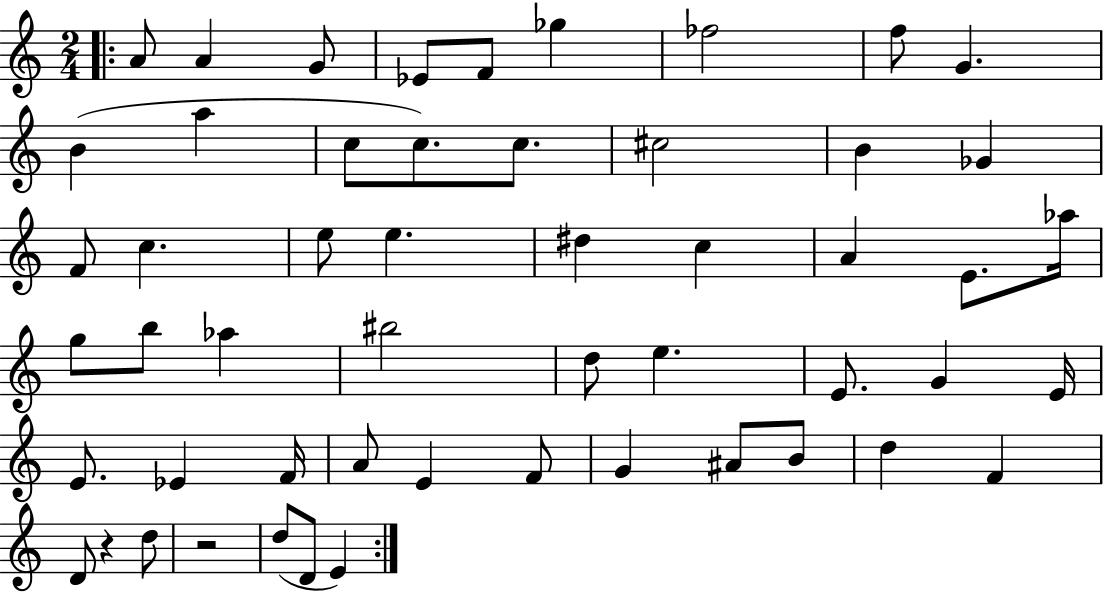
A4/e A4/q G4/e Eb4/e F4/e Gb5/q Fb5/h F5/e G4/q. B4/q A5/q C5/e C5/e. C5/e. C#5/h B4/q Gb4/q F4/e C5/q. E5/e E5/q. D#5/q C5/q A4/q E4/e. Ab5/s G5/e B5/e Ab5/q B#5/h D5/e E5/q. E4/e. G4/q E4/s E4/e. Eb4/q F4/s A4/e E4/q F4/e G4/q A#4/e B4/e D5/q F4/q D4/e R/q D5/e R/h D5/e D4/e E4/q